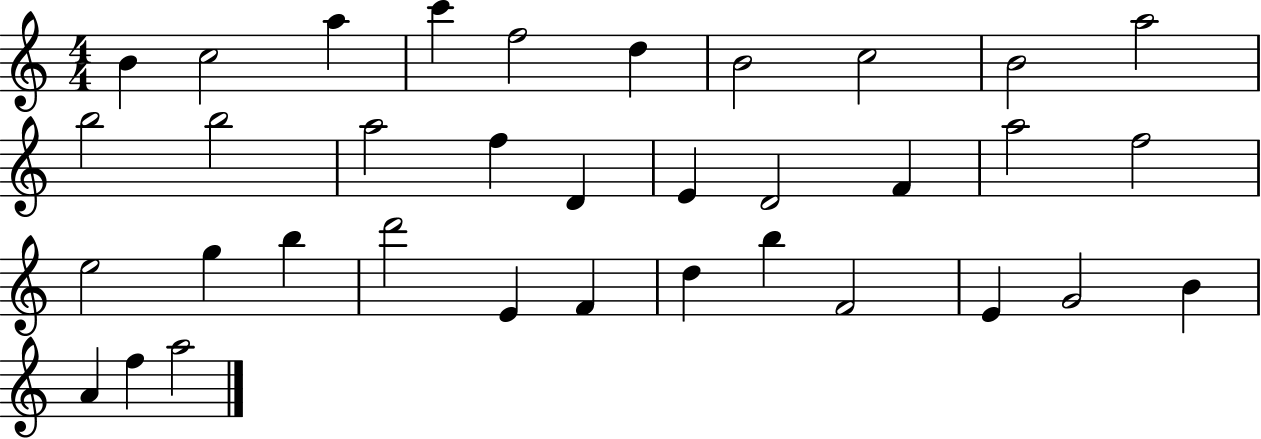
B4/q C5/h A5/q C6/q F5/h D5/q B4/h C5/h B4/h A5/h B5/h B5/h A5/h F5/q D4/q E4/q D4/h F4/q A5/h F5/h E5/h G5/q B5/q D6/h E4/q F4/q D5/q B5/q F4/h E4/q G4/h B4/q A4/q F5/q A5/h